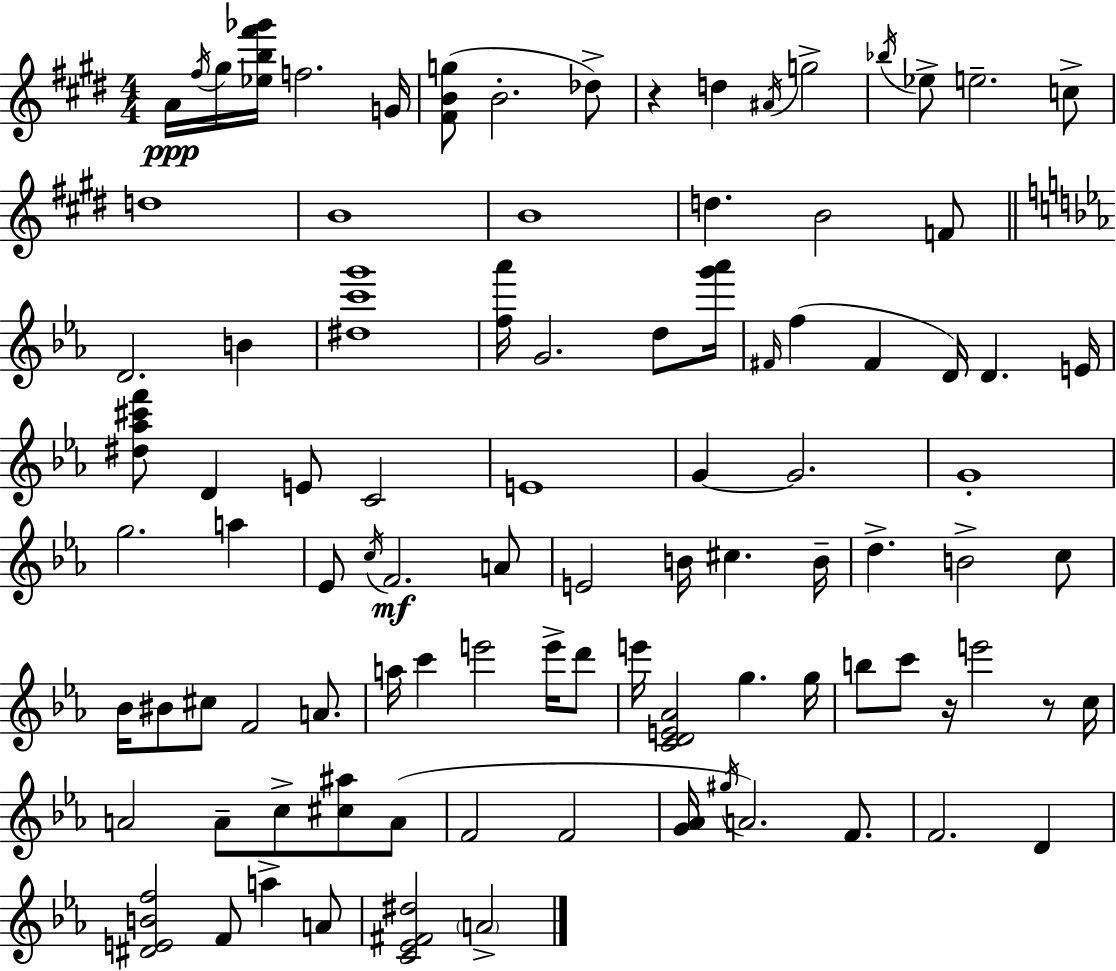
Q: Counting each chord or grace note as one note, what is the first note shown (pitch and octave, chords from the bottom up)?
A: A4